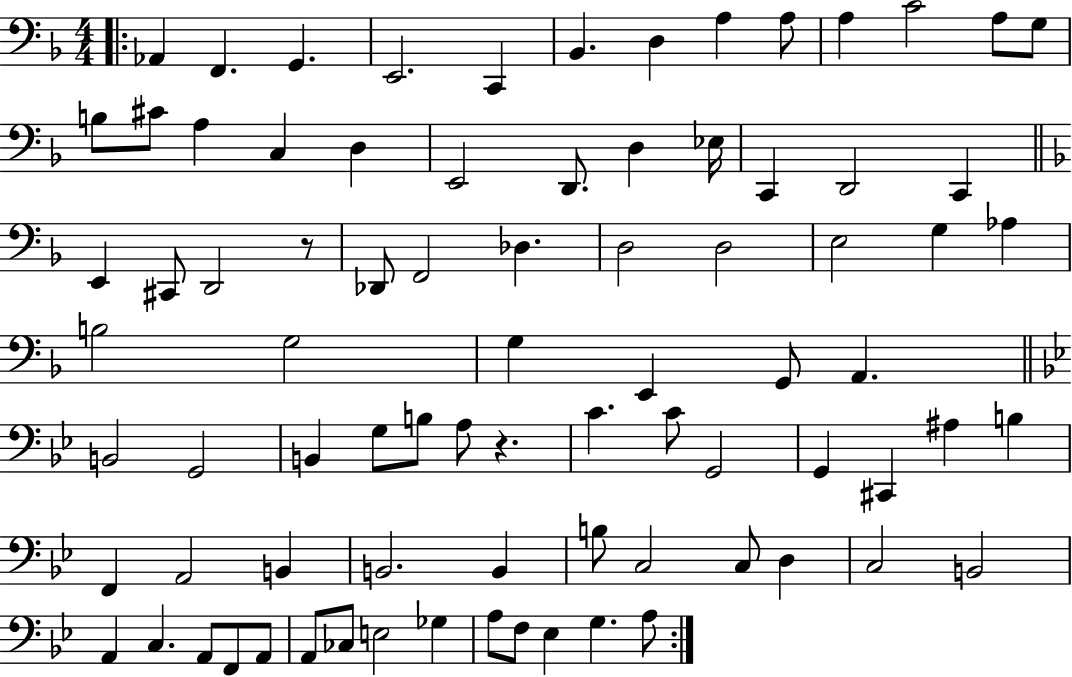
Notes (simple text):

Ab2/q F2/q. G2/q. E2/h. C2/q Bb2/q. D3/q A3/q A3/e A3/q C4/h A3/e G3/e B3/e C#4/e A3/q C3/q D3/q E2/h D2/e. D3/q Eb3/s C2/q D2/h C2/q E2/q C#2/e D2/h R/e Db2/e F2/h Db3/q. D3/h D3/h E3/h G3/q Ab3/q B3/h G3/h G3/q E2/q G2/e A2/q. B2/h G2/h B2/q G3/e B3/e A3/e R/q. C4/q. C4/e G2/h G2/q C#2/q A#3/q B3/q F2/q A2/h B2/q B2/h. B2/q B3/e C3/h C3/e D3/q C3/h B2/h A2/q C3/q. A2/e F2/e A2/e A2/e Cb3/e E3/h Gb3/q A3/e F3/e Eb3/q G3/q. A3/e